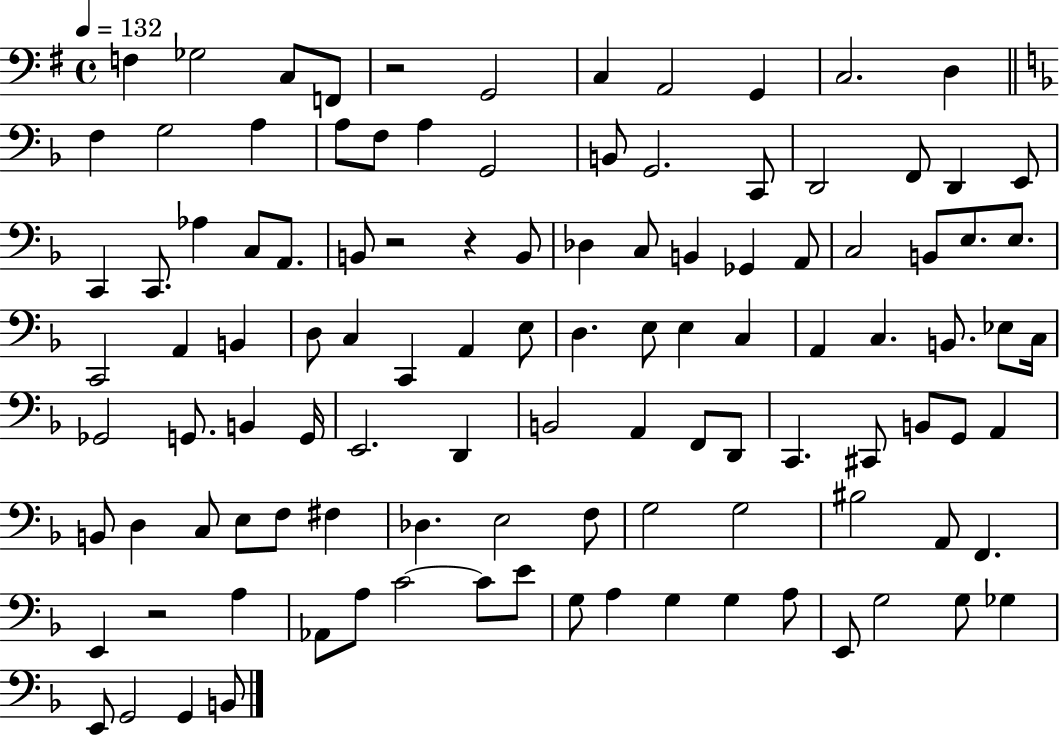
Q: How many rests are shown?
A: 4